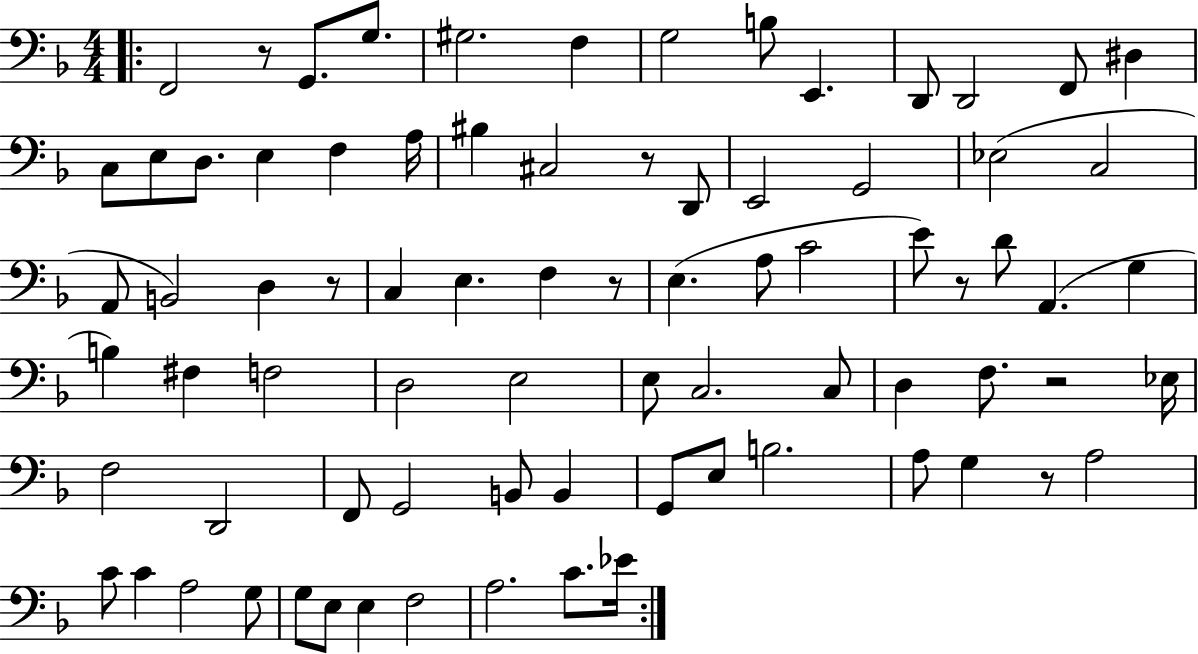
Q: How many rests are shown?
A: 7